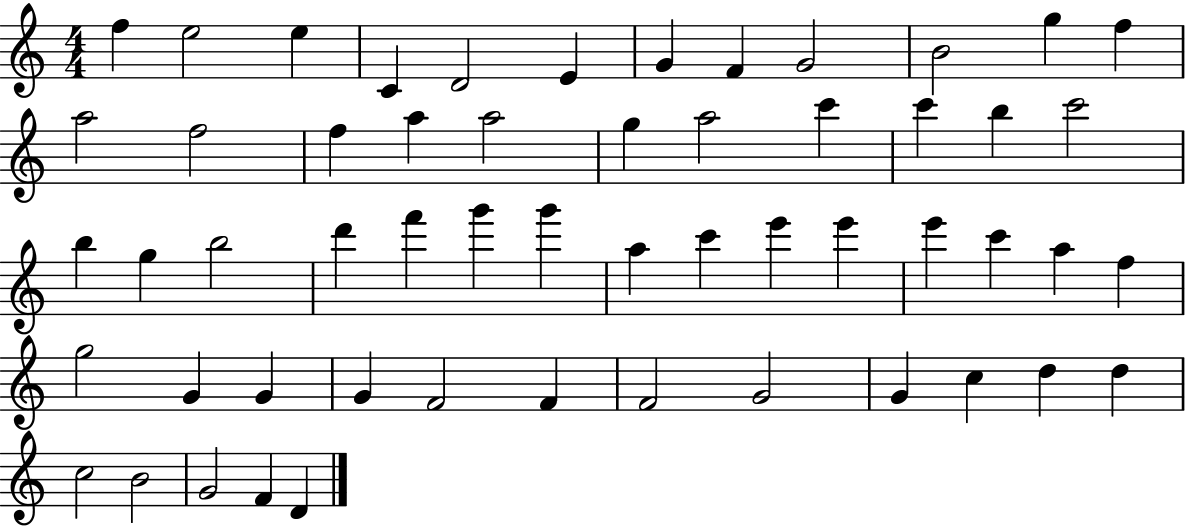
{
  \clef treble
  \numericTimeSignature
  \time 4/4
  \key c \major
  f''4 e''2 e''4 | c'4 d'2 e'4 | g'4 f'4 g'2 | b'2 g''4 f''4 | \break a''2 f''2 | f''4 a''4 a''2 | g''4 a''2 c'''4 | c'''4 b''4 c'''2 | \break b''4 g''4 b''2 | d'''4 f'''4 g'''4 g'''4 | a''4 c'''4 e'''4 e'''4 | e'''4 c'''4 a''4 f''4 | \break g''2 g'4 g'4 | g'4 f'2 f'4 | f'2 g'2 | g'4 c''4 d''4 d''4 | \break c''2 b'2 | g'2 f'4 d'4 | \bar "|."
}